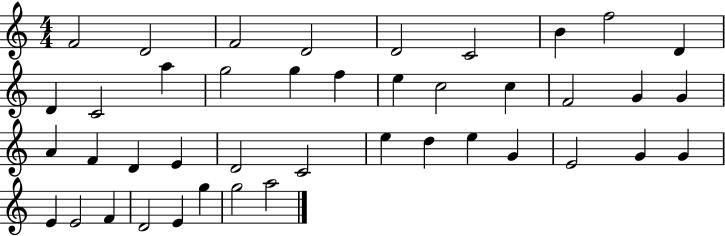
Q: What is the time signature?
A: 4/4